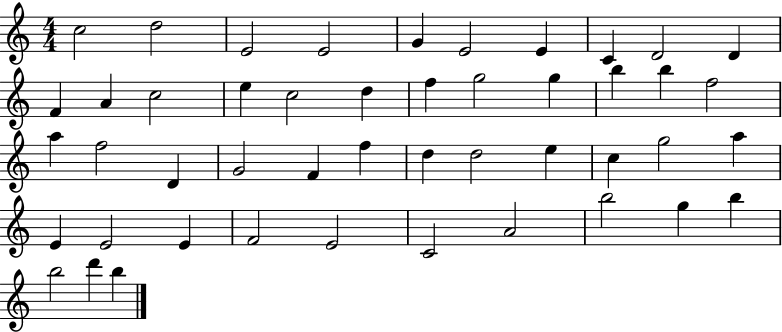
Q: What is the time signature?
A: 4/4